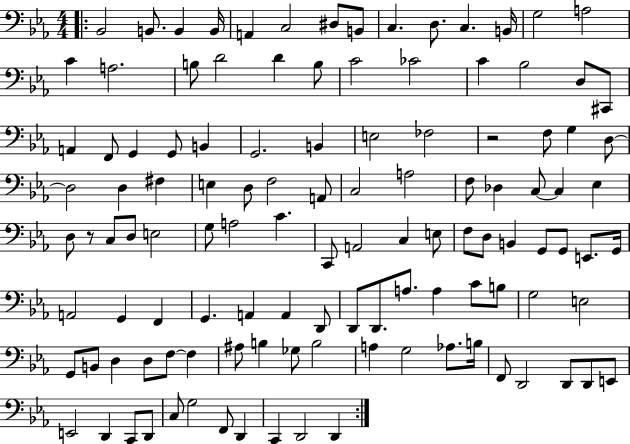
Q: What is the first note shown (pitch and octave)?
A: Bb2